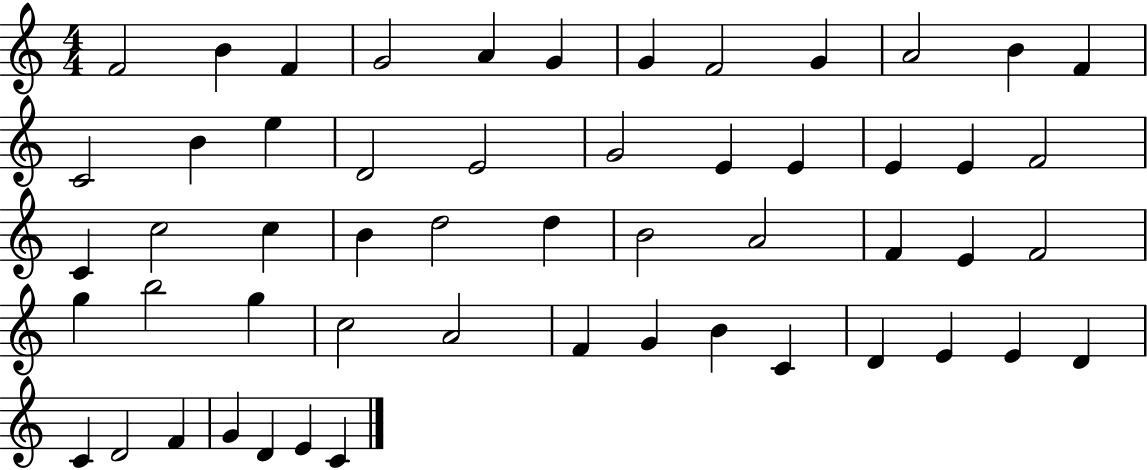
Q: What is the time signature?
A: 4/4